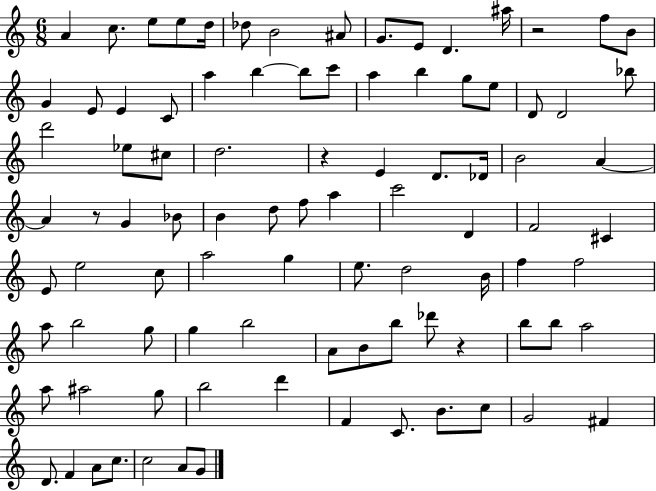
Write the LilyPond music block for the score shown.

{
  \clef treble
  \numericTimeSignature
  \time 6/8
  \key c \major
  a'4 c''8. e''8 e''8 d''16 | des''8 b'2 ais'8 | g'8. e'8 d'4. ais''16 | r2 f''8 b'8 | \break g'4 e'8 e'4 c'8 | a''4 b''4~ b''8 c'''8 | a''4 b''4 g''8 e''8 | d'8 d'2 bes''8 | \break d'''2 ees''8 cis''8 | d''2. | r4 e'4 d'8. des'16 | b'2 a'4~ | \break a'4 r8 g'4 bes'8 | b'4 d''8 f''8 a''4 | c'''2 d'4 | f'2 cis'4 | \break e'8 e''2 c''8 | a''2 g''4 | e''8. d''2 b'16 | f''4 f''2 | \break a''8 b''2 g''8 | g''4 b''2 | a'8 b'8 b''8 des'''8 r4 | b''8 b''8 a''2 | \break a''8 ais''2 g''8 | b''2 d'''4 | f'4 c'8. b'8. c''8 | g'2 fis'4 | \break d'8. f'4 a'8 c''8. | c''2 a'8 g'8 | \bar "|."
}